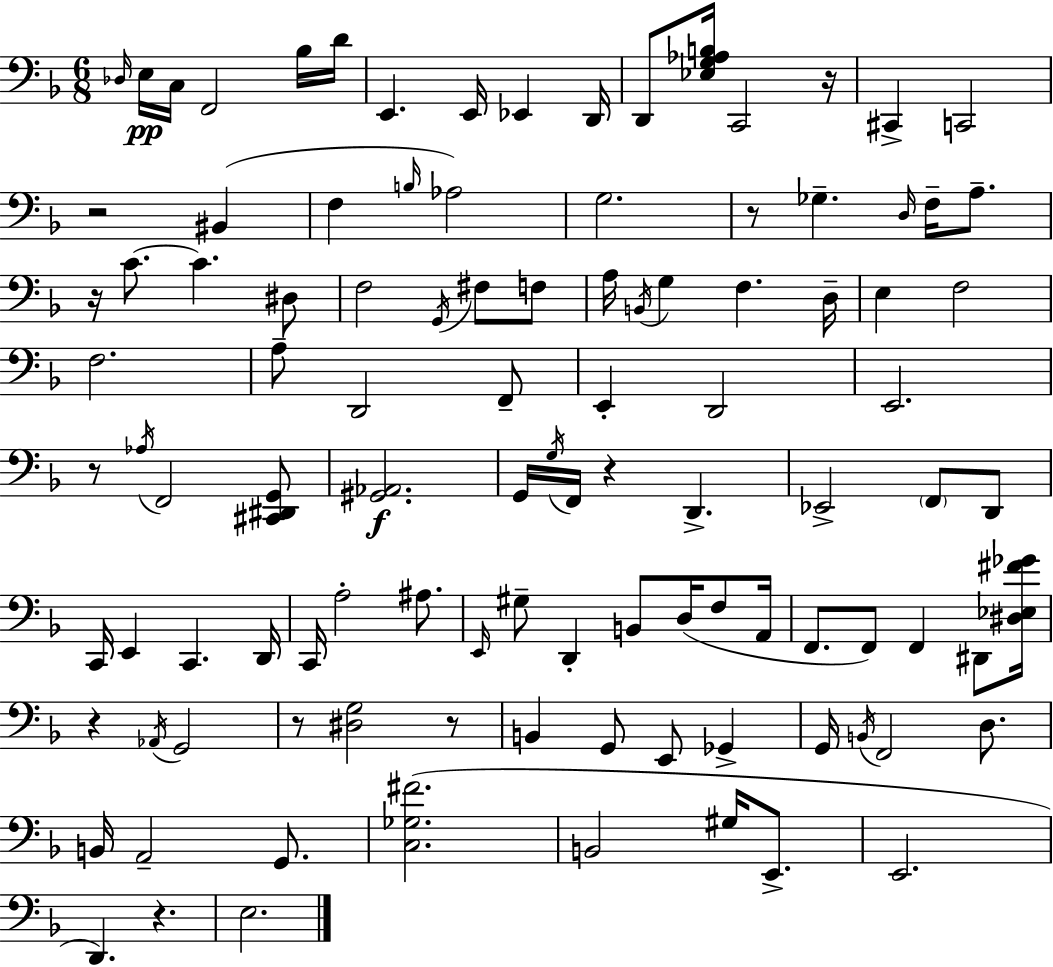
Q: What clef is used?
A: bass